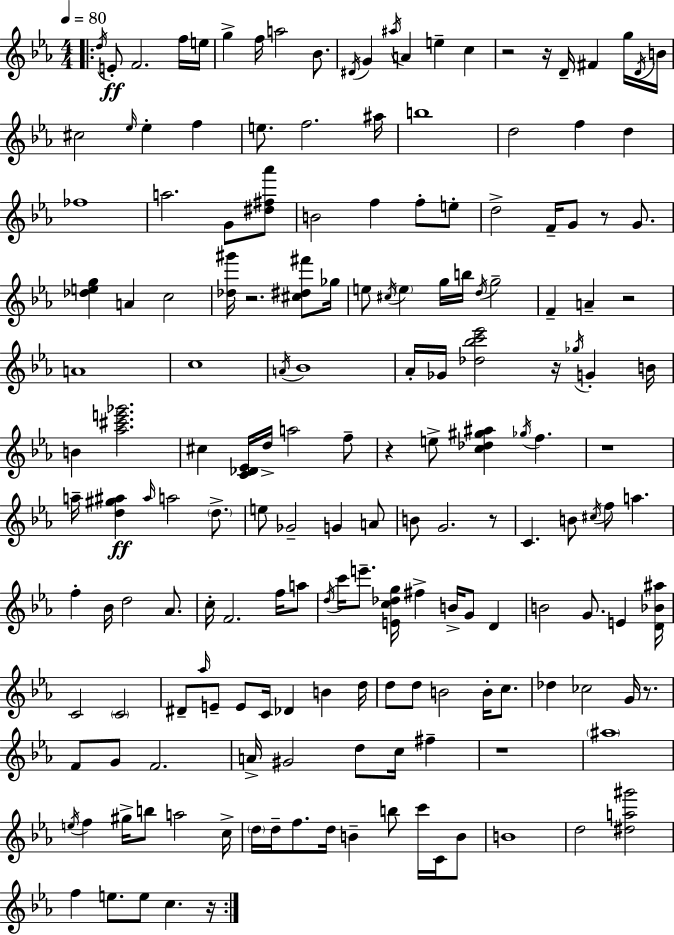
{D5/s} E4/e F4/h. F5/s E5/s G5/q F5/s A5/h Bb4/e. {D#4/s} G4/q {A#5/s} A4/q E5/q C5/q R/h R/s D4/s F#4/q G5/s {D4/s} B4/s C#5/h {Eb5/s} Eb5/q F5/q E5/e. F5/h. A#5/s B5/w D5/h F5/q D5/q Fb5/w A5/h. G4/e [D#5,F#5,Ab6]/e B4/h F5/q F5/e E5/e D5/h F4/s G4/e R/e G4/e. [Db5,E5,G5]/q A4/q C5/h [Db5,G#6]/s R/h. [C#5,D#5,F#6]/e Gb5/s E5/e {C#5/s} E5/q G5/s B5/s {D5/s} G5/h F4/q A4/q R/h A4/w C5/w {A4/s} Bb4/w Ab4/s Gb4/s [Db5,Bb5,C6,Eb6]/h R/s {Gb5/s} G4/q B4/s B4/q [Ab5,C#6,E6,Gb6]/h. C#5/q [C4,Db4,Eb4]/s D5/s A5/h F5/e R/q E5/e [C5,Db5,G#5,A#5]/q {Gb5/s} F5/q. R/w A5/s [D5,G#5,A#5]/q {A#5/s} A5/h D5/e. E5/e Gb4/h G4/q A4/e B4/e G4/h. R/e C4/q. B4/e {C#5/s} F5/e A5/q. F5/q Bb4/s D5/h Ab4/e. C5/s F4/h. F5/s A5/e {D5/s} C6/s E6/e. [E4,C5,Db5,G5]/s F#5/q B4/s G4/e D4/q B4/h G4/e. E4/q [D4,Bb4,A#5]/s C4/h C4/h D#4/e {Ab5/s} E4/e E4/e C4/s Db4/q B4/q D5/s D5/e D5/e B4/h B4/s C5/e. Db5/q Cb5/h G4/s R/e. F4/e G4/e F4/h. A4/s G#4/h D5/e C5/s F#5/q R/w A#5/w {E5/s} F5/q G#5/s B5/e A5/h C5/s D5/s D5/s F5/e. D5/s B4/q B5/e C6/s C4/s B4/e B4/w D5/h [D#5,A5,G#6]/h F5/q E5/e. E5/e C5/q. R/s